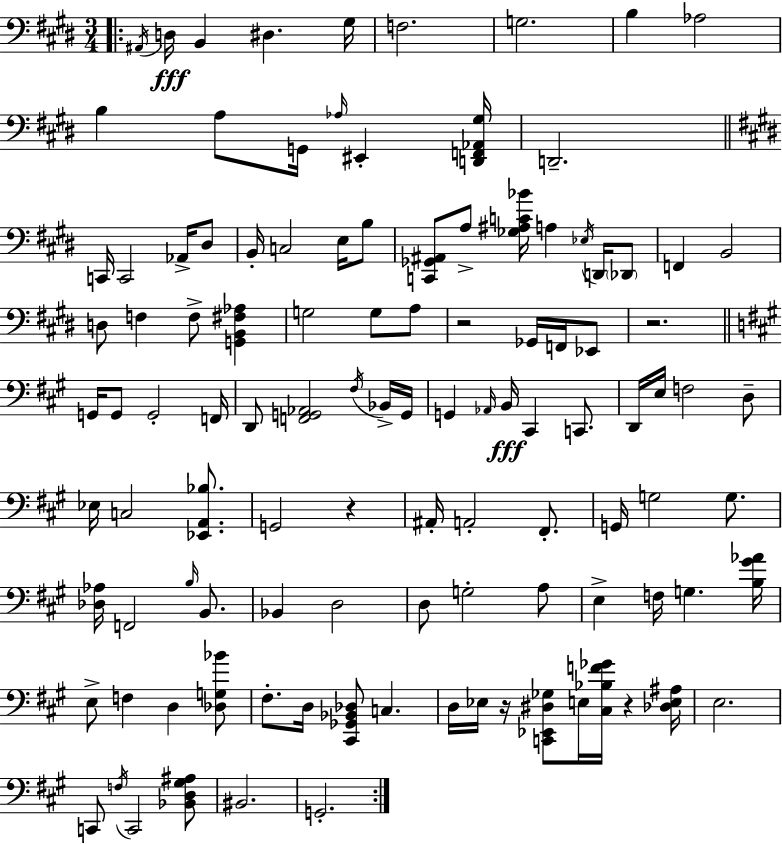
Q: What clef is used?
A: bass